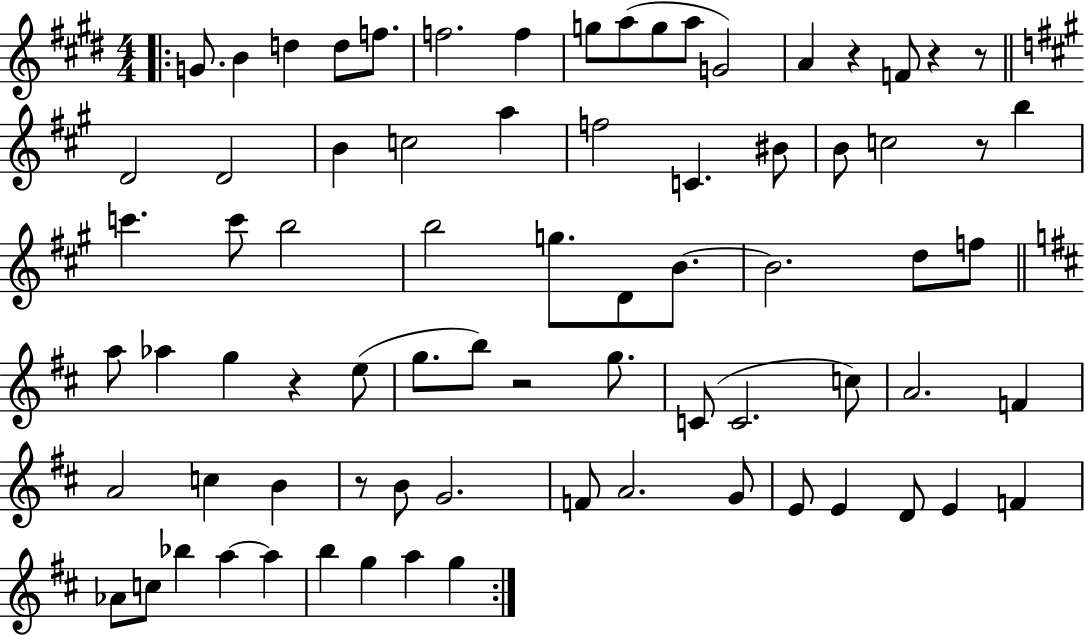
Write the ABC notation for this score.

X:1
T:
M:4/4
L:1/8
K:E
|: =G3/2 B2 =d2 =d =f3/2 | =f6 =f2 | =g (a =g a =G4) | A2 z2 =F z2 z ||
K:A
D4 D4 | B2 =c4 a2 | =f4 =C3 ^B | B =c4 z b2 |
=c'3 =c' b4 | b4 =g3/2 D B3/2- | B6 d =f ||
K:D
a _a2 g2 z2 (e | g3/2 b) z4 g3/2 | (=C =C6 =c) | A6 =F2 |
A4 =c2 B2 | z B G6 | =F A6 G | E E2 D E2 =F2 |
_A =c _b2 =a2- =a2 | b2 g2 a2 g2 :|